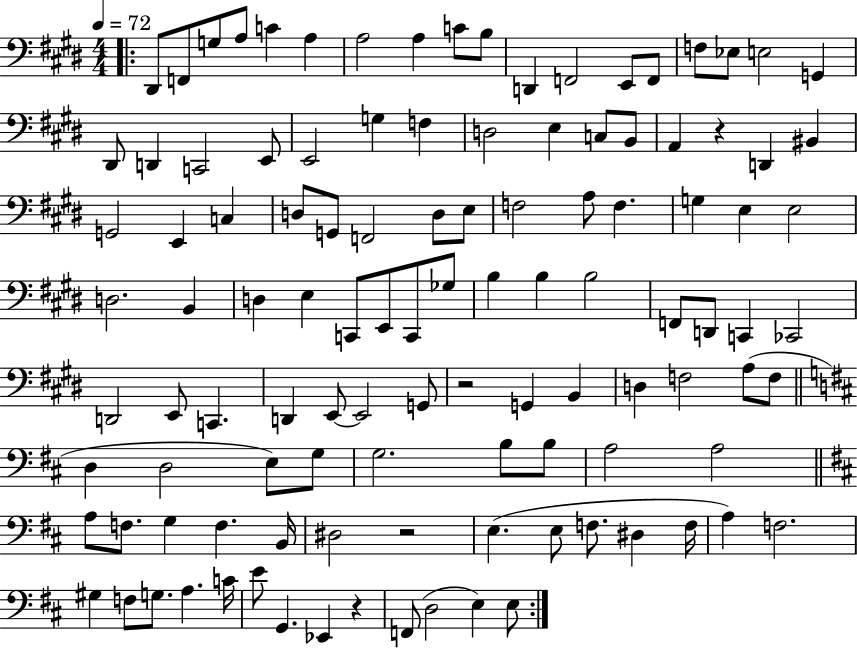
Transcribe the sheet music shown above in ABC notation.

X:1
T:
M:4/4
L:1/8
Q:1/4=72
K:E clef=bass
|: D,, =F,, =G, A, =C2 A,2 | A,4 A,2 =C B, | =D,,2 =F,,4 E,, =F,, | =F, _E, =E,4 =G,,2 |
D,, =D,,2 =C,,4 E,, | E,,4 =G,2 =F,2 | =D,4 E,2 =C, B,, | A,,2 z2 =D,,2 ^B,,2 |
=G,,4 E,,2 =C,2 | =D, =G,, =F,,4 =D, E, | =F,4 A, =F,3 | =G,2 E,2 E,4 |
=D,6 B,,2 | =D,2 E,2 =C,, E,, =C,, _G, | B,2 B,2 B,4 | =F,, =D,, =C,,2 _C,,4 |
=D,,4 E,, =C,,3 | =D,,2 E,,- E,,4 =G,, | z4 =G,,2 B,,2 | =D,2 =F,4 (A, =F, ||
K:D clef=bass
D,2 D,4 E,) G, | G,6 B, B, | A,4 A,4 ||
K:Bm clef=bass
A, =F,3/2 G,2 =F,3 B,,/2 | ^D,4 z4 | (E,3 E, =F,3/2 ^D,2 =F,/2 | A,2) =F,6 |
^G,2 =F, =G,3/2 A,3 =C/2 | E G,,3 _E,,2 z2 | (=F,, D,4 E,2) E, :|